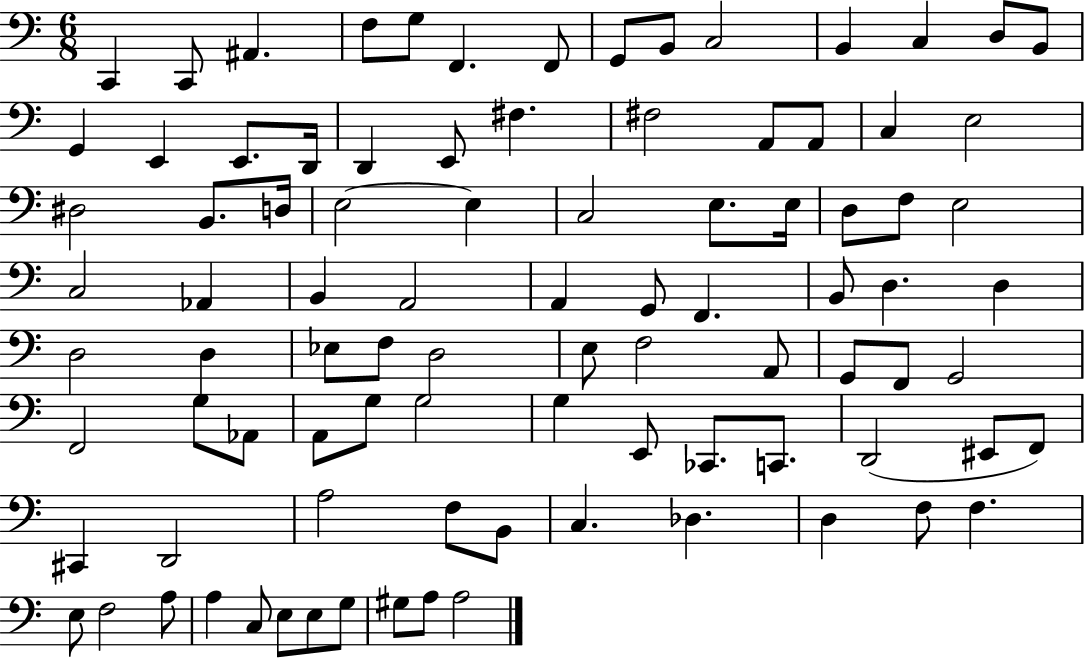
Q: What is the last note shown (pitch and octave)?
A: A3